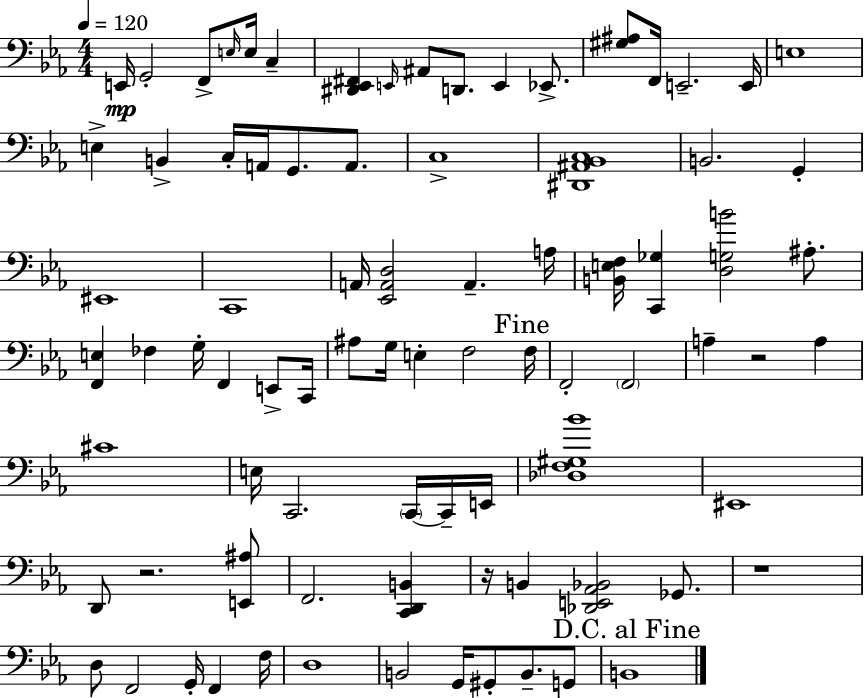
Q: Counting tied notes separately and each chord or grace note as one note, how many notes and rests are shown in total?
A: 83